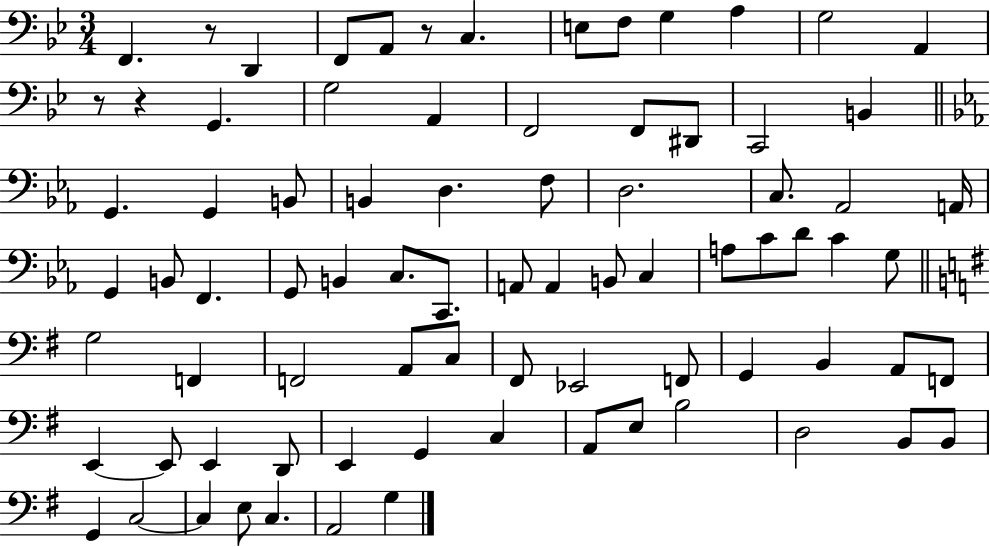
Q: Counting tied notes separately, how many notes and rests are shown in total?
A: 81